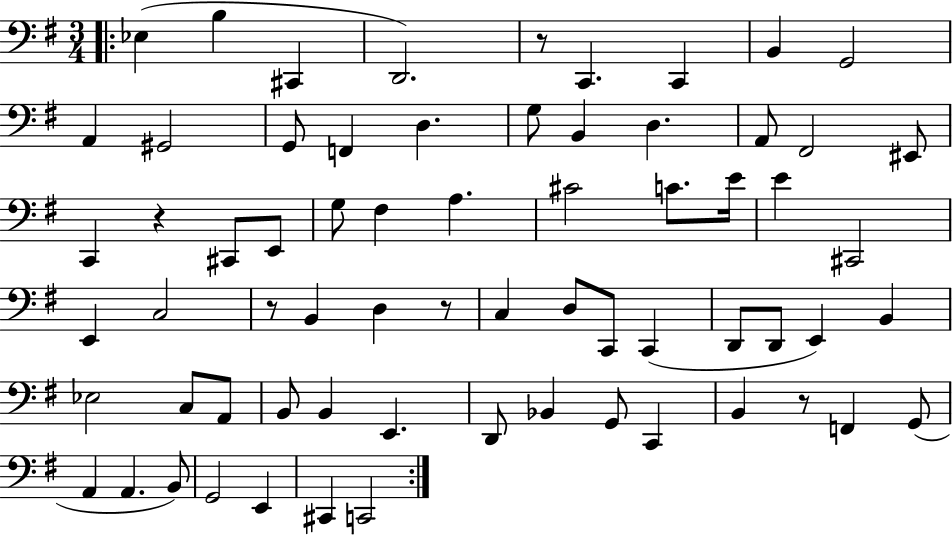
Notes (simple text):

Eb3/q B3/q C#2/q D2/h. R/e C2/q. C2/q B2/q G2/h A2/q G#2/h G2/e F2/q D3/q. G3/e B2/q D3/q. A2/e F#2/h E#2/e C2/q R/q C#2/e E2/e G3/e F#3/q A3/q. C#4/h C4/e. E4/s E4/q C#2/h E2/q C3/h R/e B2/q D3/q R/e C3/q D3/e C2/e C2/q D2/e D2/e E2/q B2/q Eb3/h C3/e A2/e B2/e B2/q E2/q. D2/e Bb2/q G2/e C2/q B2/q R/e F2/q G2/e A2/q A2/q. B2/e G2/h E2/q C#2/q C2/h